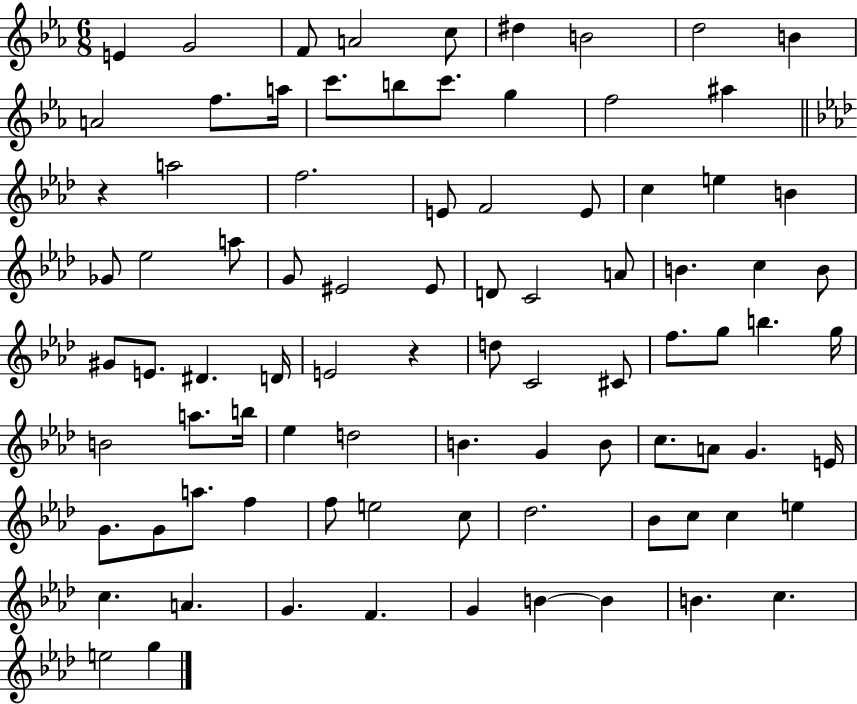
{
  \clef treble
  \numericTimeSignature
  \time 6/8
  \key ees \major
  e'4 g'2 | f'8 a'2 c''8 | dis''4 b'2 | d''2 b'4 | \break a'2 f''8. a''16 | c'''8. b''8 c'''8. g''4 | f''2 ais''4 | \bar "||" \break \key aes \major r4 a''2 | f''2. | e'8 f'2 e'8 | c''4 e''4 b'4 | \break ges'8 ees''2 a''8 | g'8 eis'2 eis'8 | d'8 c'2 a'8 | b'4. c''4 b'8 | \break gis'8 e'8. dis'4. d'16 | e'2 r4 | d''8 c'2 cis'8 | f''8. g''8 b''4. g''16 | \break b'2 a''8. b''16 | ees''4 d''2 | b'4. g'4 b'8 | c''8. a'8 g'4. e'16 | \break g'8. g'8 a''8. f''4 | f''8 e''2 c''8 | des''2. | bes'8 c''8 c''4 e''4 | \break c''4. a'4. | g'4. f'4. | g'4 b'4~ b'4 | b'4. c''4. | \break e''2 g''4 | \bar "|."
}